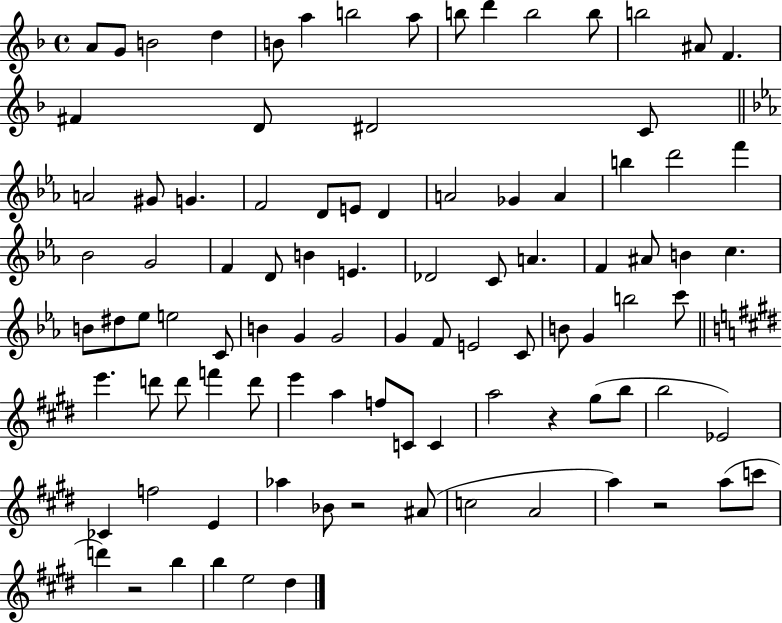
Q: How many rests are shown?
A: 4